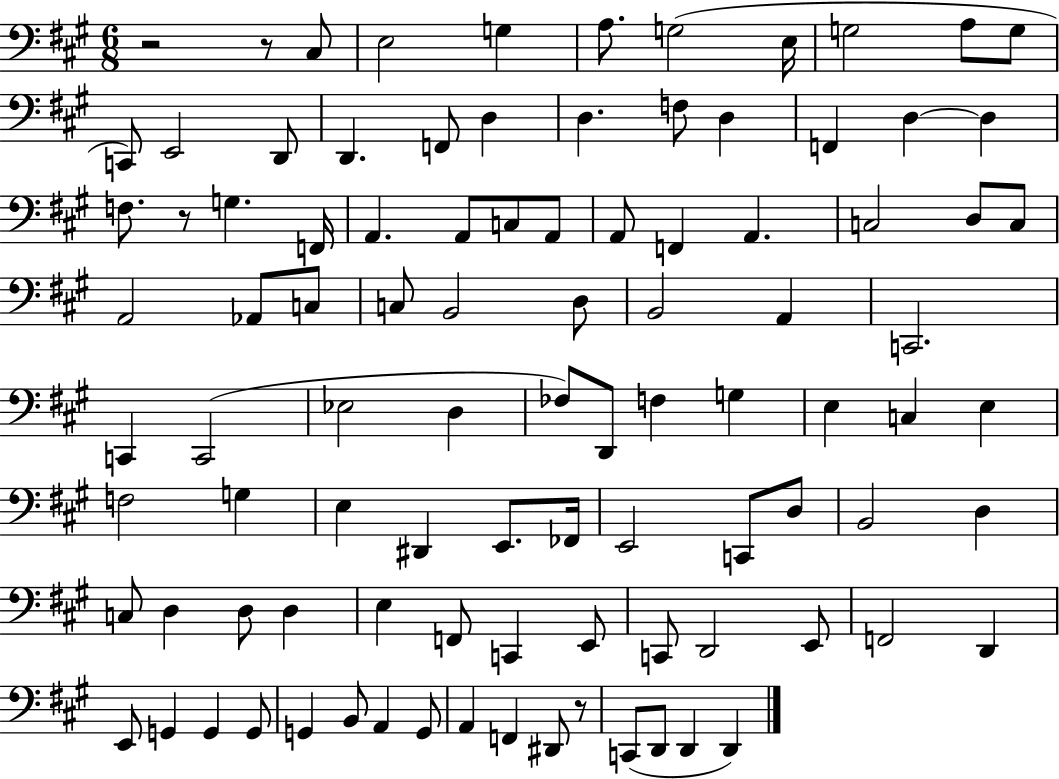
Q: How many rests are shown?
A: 4